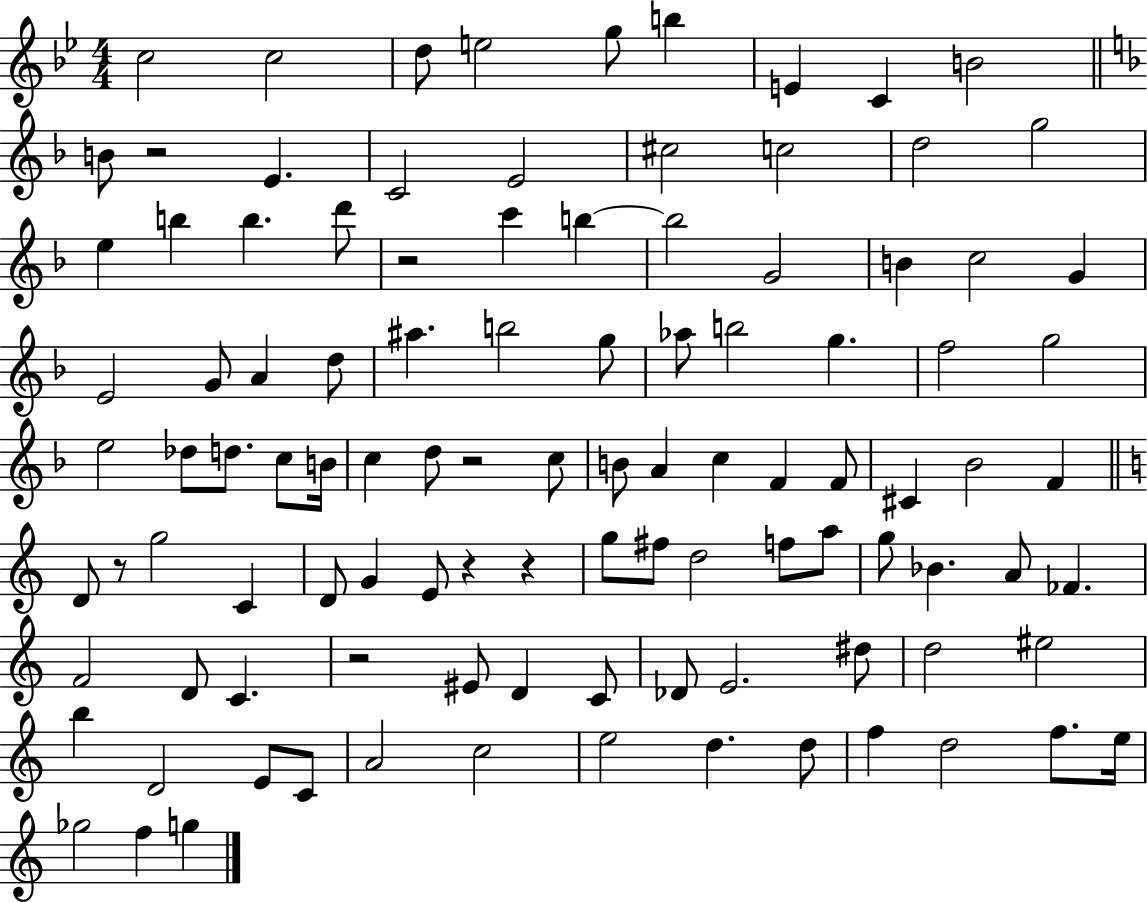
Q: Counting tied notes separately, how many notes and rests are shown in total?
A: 105